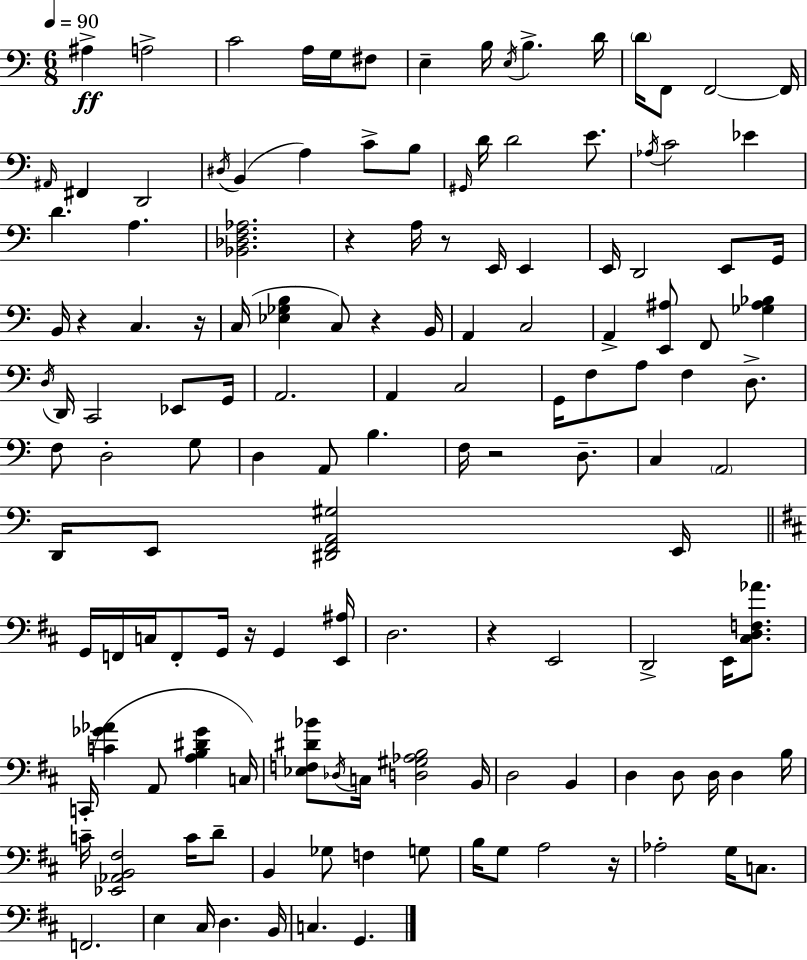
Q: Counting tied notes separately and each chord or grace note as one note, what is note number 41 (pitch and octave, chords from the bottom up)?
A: B2